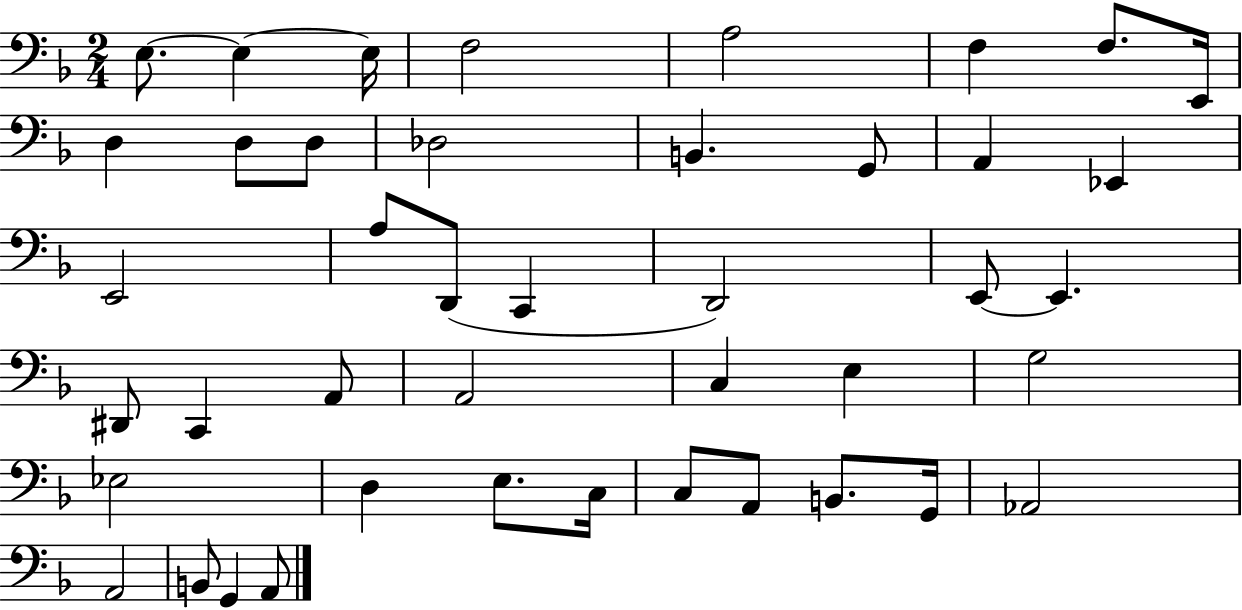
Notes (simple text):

E3/e. E3/q E3/s F3/h A3/h F3/q F3/e. E2/s D3/q D3/e D3/e Db3/h B2/q. G2/e A2/q Eb2/q E2/h A3/e D2/e C2/q D2/h E2/e E2/q. D#2/e C2/q A2/e A2/h C3/q E3/q G3/h Eb3/h D3/q E3/e. C3/s C3/e A2/e B2/e. G2/s Ab2/h A2/h B2/e G2/q A2/e